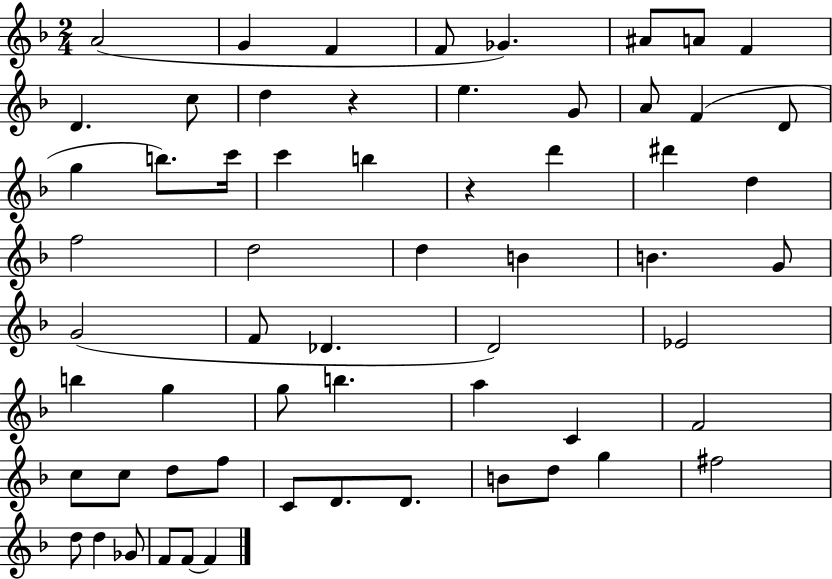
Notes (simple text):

A4/h G4/q F4/q F4/e Gb4/q. A#4/e A4/e F4/q D4/q. C5/e D5/q R/q E5/q. G4/e A4/e F4/q D4/e G5/q B5/e. C6/s C6/q B5/q R/q D6/q D#6/q D5/q F5/h D5/h D5/q B4/q B4/q. G4/e G4/h F4/e Db4/q. D4/h Eb4/h B5/q G5/q G5/e B5/q. A5/q C4/q F4/h C5/e C5/e D5/e F5/e C4/e D4/e. D4/e. B4/e D5/e G5/q F#5/h D5/e D5/q Gb4/e F4/e F4/e F4/q